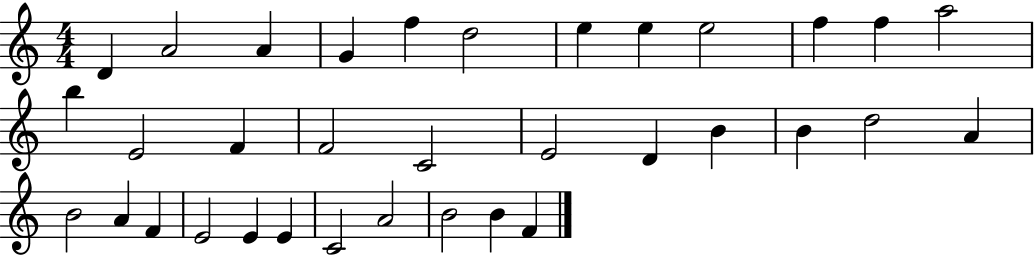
D4/q A4/h A4/q G4/q F5/q D5/h E5/q E5/q E5/h F5/q F5/q A5/h B5/q E4/h F4/q F4/h C4/h E4/h D4/q B4/q B4/q D5/h A4/q B4/h A4/q F4/q E4/h E4/q E4/q C4/h A4/h B4/h B4/q F4/q